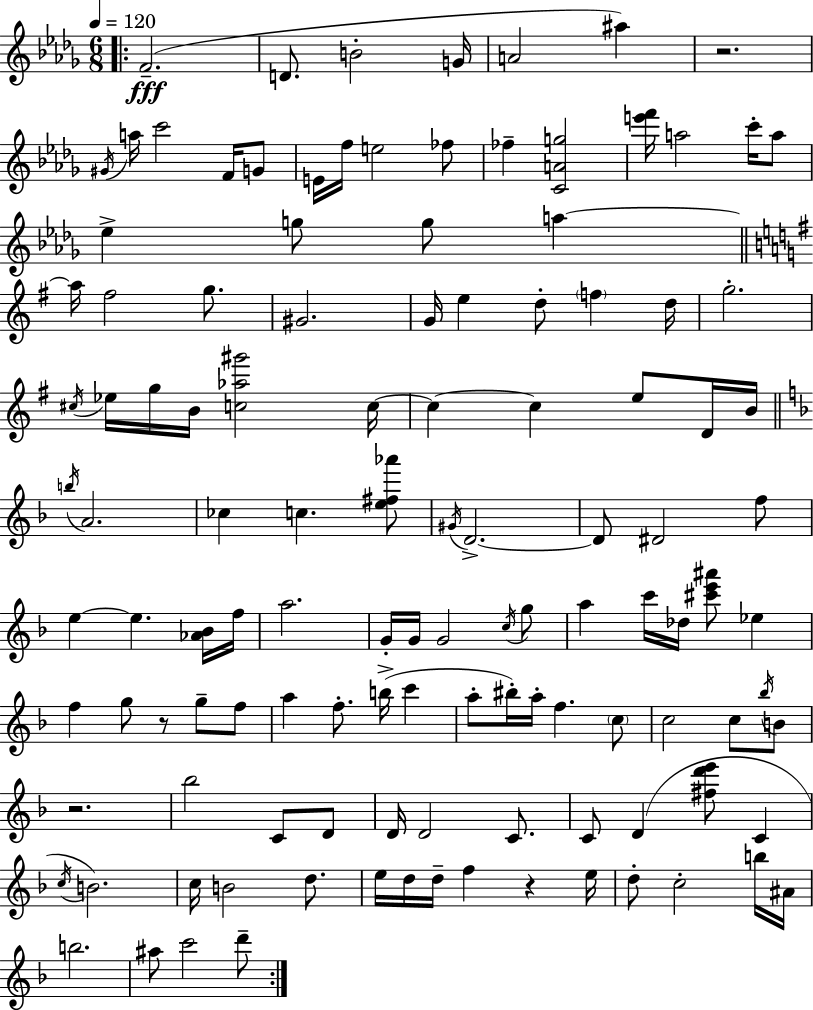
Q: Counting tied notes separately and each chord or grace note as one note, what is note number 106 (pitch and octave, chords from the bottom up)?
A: D5